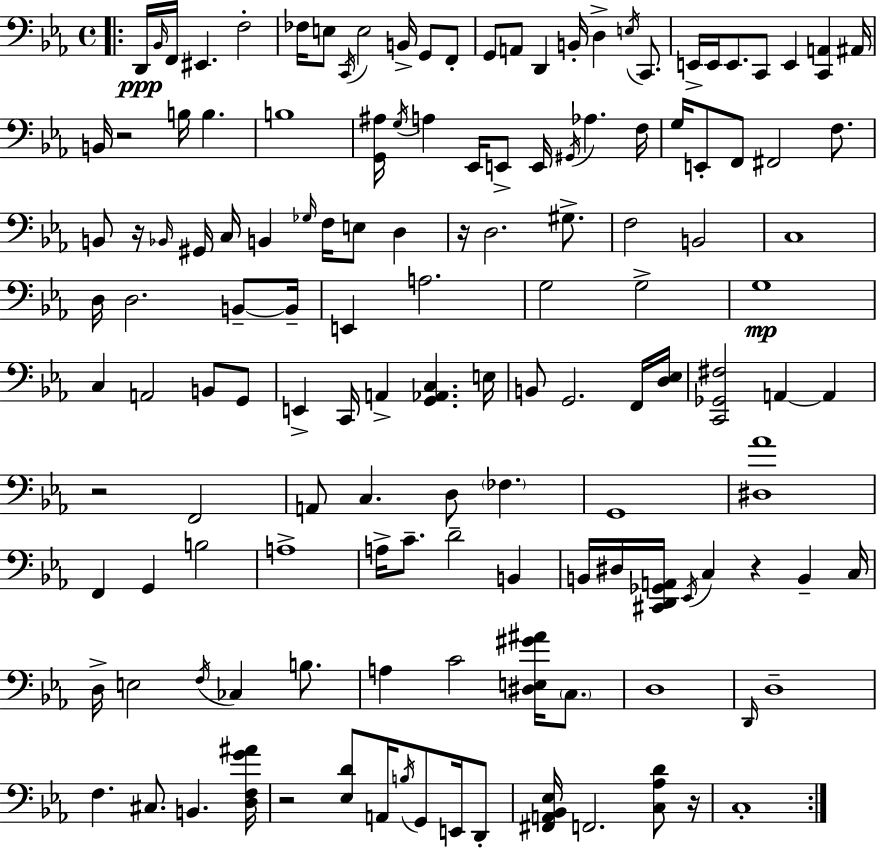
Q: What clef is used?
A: bass